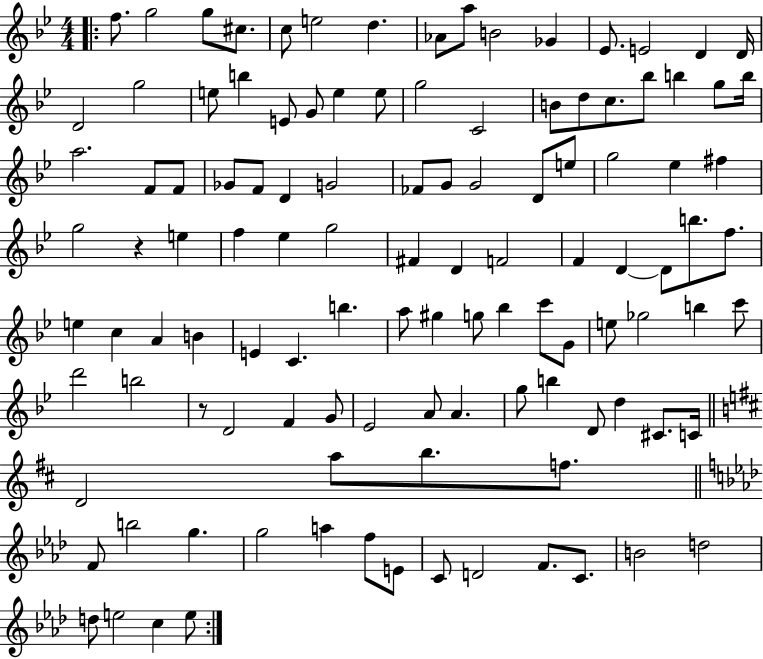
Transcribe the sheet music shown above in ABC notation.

X:1
T:
M:4/4
L:1/8
K:Bb
|: f3/2 g4 g ^c3/2 | c =e4 d3 | _A =a =B4 _G2 | E3/2 =E4 D2 D/2 |
D4 g4 | =e =b2 =E G =e2 =e | g4 C4 | =B d c3/2 _b =b2 g =b/2 |
a6 F F | _G F D2 =G4 | _F G G4 D =e | g4 e2 ^f2 |
g4 z2 =e2 | f2 e2 g4 | ^F2 D2 =F4 | F2 D2- D =b3/2 f3/2 |
=e2 c2 A2 =B2 | =E2 C3 =b3 | a ^g2 =g b2 c' =G | =e _g4 =b2 c' |
d'4 =b4 | z D4 F2 G | E4 A A3 | g =b2 D d2 ^C3/2 =C/2 ||
K:D
D4 a b3/2 =f3/2 ||
K:Ab
F =b4 g3 | g4 =a2 f =E | C =D4 F3/2 C3/2 | =B4 =d4 |
=d =e4 c2 =e :|